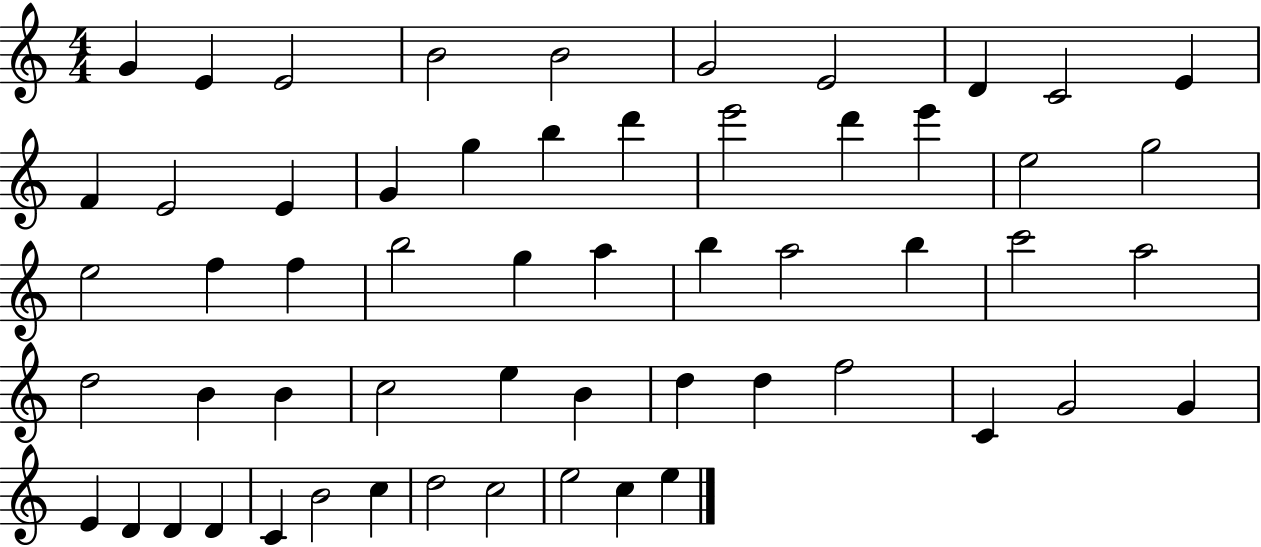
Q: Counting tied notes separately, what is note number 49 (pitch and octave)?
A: D4